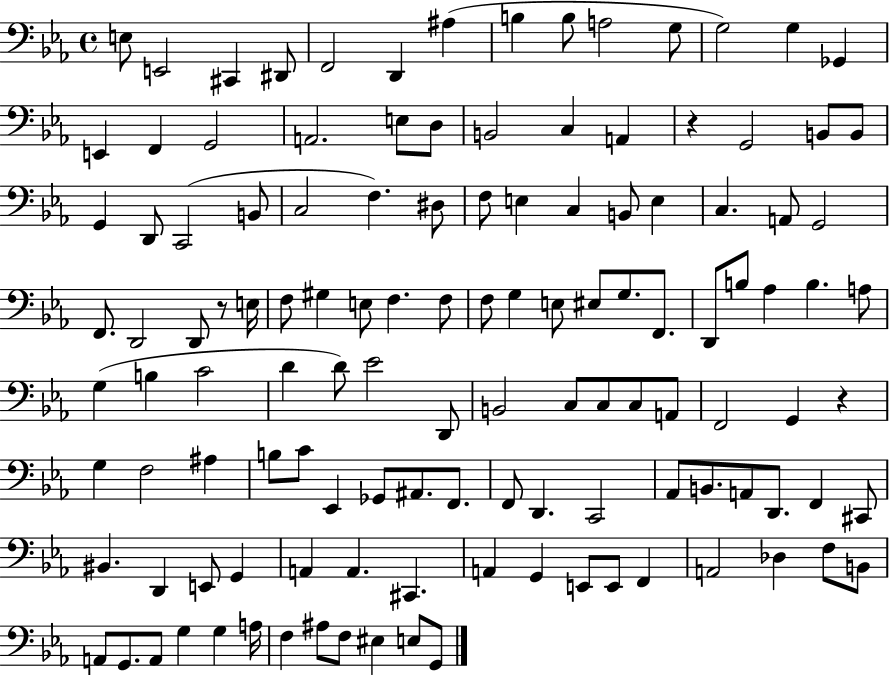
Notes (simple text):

E3/e E2/h C#2/q D#2/e F2/h D2/q A#3/q B3/q B3/e A3/h G3/e G3/h G3/q Gb2/q E2/q F2/q G2/h A2/h. E3/e D3/e B2/h C3/q A2/q R/q G2/h B2/e B2/e G2/q D2/e C2/h B2/e C3/h F3/q. D#3/e F3/e E3/q C3/q B2/e E3/q C3/q. A2/e G2/h F2/e. D2/h D2/e R/e E3/s F3/e G#3/q E3/e F3/q. F3/e F3/e G3/q E3/e E#3/e G3/e. F2/e. D2/e B3/e Ab3/q B3/q. A3/e G3/q B3/q C4/h D4/q D4/e Eb4/h D2/e B2/h C3/e C3/e C3/e A2/e F2/h G2/q R/q G3/q F3/h A#3/q B3/e C4/e Eb2/q Gb2/e A#2/e. F2/e. F2/e D2/q. C2/h Ab2/e B2/e. A2/e D2/e. F2/q C#2/e B#2/q. D2/q E2/e G2/q A2/q A2/q. C#2/q. A2/q G2/q E2/e E2/e F2/q A2/h Db3/q F3/e B2/e A2/e G2/e. A2/e G3/q G3/q A3/s F3/q A#3/e F3/e E#3/q E3/e G2/e